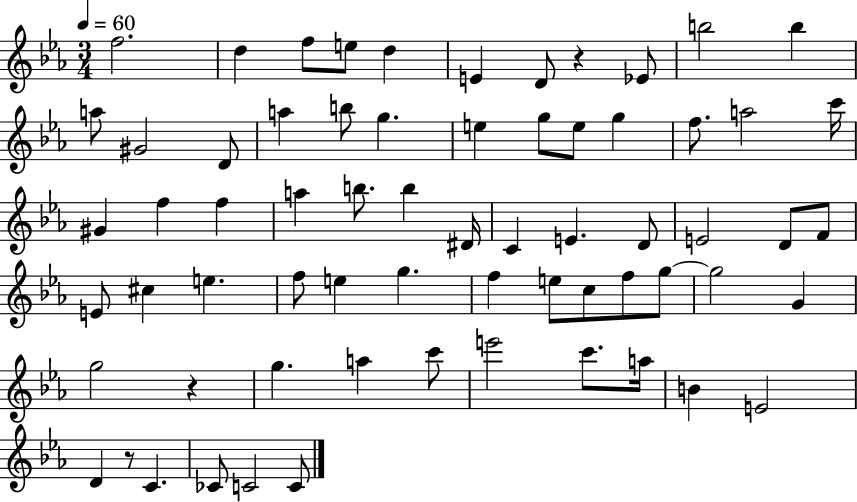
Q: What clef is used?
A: treble